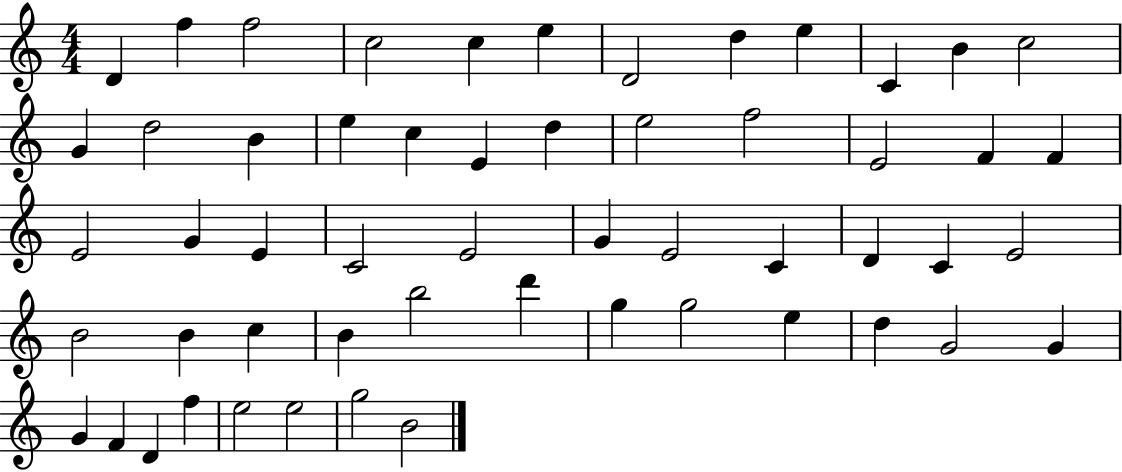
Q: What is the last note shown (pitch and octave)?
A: B4